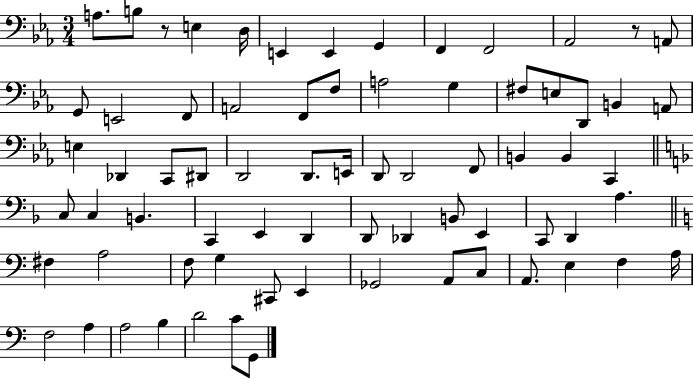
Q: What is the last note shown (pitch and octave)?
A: G2